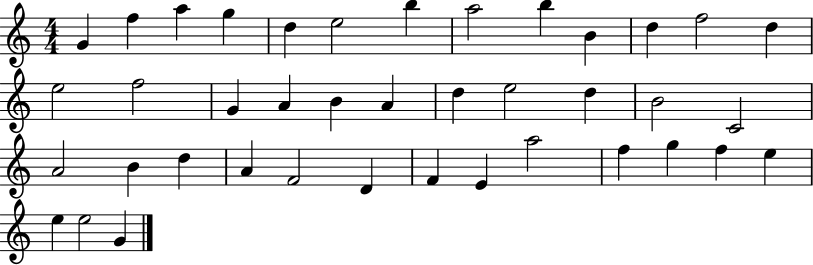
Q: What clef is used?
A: treble